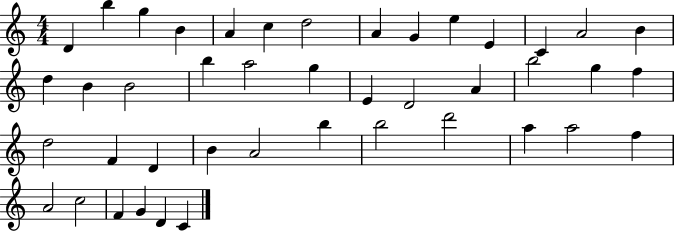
X:1
T:
M:4/4
L:1/8
K:C
D2 b2 g2 B2 | A2 c2 d4 | A2 G2 e2 E2 | C2 A4 B2 |
d2 B2 B4 | b2 a4 g2 | E2 D4 A2 | b4 g2 f2 |
d4 F2 D2 | B2 A4 b2 | b4 d'4 | a2 a4 f2 |
A4 c4 | F2 G2 D2 C2 |]